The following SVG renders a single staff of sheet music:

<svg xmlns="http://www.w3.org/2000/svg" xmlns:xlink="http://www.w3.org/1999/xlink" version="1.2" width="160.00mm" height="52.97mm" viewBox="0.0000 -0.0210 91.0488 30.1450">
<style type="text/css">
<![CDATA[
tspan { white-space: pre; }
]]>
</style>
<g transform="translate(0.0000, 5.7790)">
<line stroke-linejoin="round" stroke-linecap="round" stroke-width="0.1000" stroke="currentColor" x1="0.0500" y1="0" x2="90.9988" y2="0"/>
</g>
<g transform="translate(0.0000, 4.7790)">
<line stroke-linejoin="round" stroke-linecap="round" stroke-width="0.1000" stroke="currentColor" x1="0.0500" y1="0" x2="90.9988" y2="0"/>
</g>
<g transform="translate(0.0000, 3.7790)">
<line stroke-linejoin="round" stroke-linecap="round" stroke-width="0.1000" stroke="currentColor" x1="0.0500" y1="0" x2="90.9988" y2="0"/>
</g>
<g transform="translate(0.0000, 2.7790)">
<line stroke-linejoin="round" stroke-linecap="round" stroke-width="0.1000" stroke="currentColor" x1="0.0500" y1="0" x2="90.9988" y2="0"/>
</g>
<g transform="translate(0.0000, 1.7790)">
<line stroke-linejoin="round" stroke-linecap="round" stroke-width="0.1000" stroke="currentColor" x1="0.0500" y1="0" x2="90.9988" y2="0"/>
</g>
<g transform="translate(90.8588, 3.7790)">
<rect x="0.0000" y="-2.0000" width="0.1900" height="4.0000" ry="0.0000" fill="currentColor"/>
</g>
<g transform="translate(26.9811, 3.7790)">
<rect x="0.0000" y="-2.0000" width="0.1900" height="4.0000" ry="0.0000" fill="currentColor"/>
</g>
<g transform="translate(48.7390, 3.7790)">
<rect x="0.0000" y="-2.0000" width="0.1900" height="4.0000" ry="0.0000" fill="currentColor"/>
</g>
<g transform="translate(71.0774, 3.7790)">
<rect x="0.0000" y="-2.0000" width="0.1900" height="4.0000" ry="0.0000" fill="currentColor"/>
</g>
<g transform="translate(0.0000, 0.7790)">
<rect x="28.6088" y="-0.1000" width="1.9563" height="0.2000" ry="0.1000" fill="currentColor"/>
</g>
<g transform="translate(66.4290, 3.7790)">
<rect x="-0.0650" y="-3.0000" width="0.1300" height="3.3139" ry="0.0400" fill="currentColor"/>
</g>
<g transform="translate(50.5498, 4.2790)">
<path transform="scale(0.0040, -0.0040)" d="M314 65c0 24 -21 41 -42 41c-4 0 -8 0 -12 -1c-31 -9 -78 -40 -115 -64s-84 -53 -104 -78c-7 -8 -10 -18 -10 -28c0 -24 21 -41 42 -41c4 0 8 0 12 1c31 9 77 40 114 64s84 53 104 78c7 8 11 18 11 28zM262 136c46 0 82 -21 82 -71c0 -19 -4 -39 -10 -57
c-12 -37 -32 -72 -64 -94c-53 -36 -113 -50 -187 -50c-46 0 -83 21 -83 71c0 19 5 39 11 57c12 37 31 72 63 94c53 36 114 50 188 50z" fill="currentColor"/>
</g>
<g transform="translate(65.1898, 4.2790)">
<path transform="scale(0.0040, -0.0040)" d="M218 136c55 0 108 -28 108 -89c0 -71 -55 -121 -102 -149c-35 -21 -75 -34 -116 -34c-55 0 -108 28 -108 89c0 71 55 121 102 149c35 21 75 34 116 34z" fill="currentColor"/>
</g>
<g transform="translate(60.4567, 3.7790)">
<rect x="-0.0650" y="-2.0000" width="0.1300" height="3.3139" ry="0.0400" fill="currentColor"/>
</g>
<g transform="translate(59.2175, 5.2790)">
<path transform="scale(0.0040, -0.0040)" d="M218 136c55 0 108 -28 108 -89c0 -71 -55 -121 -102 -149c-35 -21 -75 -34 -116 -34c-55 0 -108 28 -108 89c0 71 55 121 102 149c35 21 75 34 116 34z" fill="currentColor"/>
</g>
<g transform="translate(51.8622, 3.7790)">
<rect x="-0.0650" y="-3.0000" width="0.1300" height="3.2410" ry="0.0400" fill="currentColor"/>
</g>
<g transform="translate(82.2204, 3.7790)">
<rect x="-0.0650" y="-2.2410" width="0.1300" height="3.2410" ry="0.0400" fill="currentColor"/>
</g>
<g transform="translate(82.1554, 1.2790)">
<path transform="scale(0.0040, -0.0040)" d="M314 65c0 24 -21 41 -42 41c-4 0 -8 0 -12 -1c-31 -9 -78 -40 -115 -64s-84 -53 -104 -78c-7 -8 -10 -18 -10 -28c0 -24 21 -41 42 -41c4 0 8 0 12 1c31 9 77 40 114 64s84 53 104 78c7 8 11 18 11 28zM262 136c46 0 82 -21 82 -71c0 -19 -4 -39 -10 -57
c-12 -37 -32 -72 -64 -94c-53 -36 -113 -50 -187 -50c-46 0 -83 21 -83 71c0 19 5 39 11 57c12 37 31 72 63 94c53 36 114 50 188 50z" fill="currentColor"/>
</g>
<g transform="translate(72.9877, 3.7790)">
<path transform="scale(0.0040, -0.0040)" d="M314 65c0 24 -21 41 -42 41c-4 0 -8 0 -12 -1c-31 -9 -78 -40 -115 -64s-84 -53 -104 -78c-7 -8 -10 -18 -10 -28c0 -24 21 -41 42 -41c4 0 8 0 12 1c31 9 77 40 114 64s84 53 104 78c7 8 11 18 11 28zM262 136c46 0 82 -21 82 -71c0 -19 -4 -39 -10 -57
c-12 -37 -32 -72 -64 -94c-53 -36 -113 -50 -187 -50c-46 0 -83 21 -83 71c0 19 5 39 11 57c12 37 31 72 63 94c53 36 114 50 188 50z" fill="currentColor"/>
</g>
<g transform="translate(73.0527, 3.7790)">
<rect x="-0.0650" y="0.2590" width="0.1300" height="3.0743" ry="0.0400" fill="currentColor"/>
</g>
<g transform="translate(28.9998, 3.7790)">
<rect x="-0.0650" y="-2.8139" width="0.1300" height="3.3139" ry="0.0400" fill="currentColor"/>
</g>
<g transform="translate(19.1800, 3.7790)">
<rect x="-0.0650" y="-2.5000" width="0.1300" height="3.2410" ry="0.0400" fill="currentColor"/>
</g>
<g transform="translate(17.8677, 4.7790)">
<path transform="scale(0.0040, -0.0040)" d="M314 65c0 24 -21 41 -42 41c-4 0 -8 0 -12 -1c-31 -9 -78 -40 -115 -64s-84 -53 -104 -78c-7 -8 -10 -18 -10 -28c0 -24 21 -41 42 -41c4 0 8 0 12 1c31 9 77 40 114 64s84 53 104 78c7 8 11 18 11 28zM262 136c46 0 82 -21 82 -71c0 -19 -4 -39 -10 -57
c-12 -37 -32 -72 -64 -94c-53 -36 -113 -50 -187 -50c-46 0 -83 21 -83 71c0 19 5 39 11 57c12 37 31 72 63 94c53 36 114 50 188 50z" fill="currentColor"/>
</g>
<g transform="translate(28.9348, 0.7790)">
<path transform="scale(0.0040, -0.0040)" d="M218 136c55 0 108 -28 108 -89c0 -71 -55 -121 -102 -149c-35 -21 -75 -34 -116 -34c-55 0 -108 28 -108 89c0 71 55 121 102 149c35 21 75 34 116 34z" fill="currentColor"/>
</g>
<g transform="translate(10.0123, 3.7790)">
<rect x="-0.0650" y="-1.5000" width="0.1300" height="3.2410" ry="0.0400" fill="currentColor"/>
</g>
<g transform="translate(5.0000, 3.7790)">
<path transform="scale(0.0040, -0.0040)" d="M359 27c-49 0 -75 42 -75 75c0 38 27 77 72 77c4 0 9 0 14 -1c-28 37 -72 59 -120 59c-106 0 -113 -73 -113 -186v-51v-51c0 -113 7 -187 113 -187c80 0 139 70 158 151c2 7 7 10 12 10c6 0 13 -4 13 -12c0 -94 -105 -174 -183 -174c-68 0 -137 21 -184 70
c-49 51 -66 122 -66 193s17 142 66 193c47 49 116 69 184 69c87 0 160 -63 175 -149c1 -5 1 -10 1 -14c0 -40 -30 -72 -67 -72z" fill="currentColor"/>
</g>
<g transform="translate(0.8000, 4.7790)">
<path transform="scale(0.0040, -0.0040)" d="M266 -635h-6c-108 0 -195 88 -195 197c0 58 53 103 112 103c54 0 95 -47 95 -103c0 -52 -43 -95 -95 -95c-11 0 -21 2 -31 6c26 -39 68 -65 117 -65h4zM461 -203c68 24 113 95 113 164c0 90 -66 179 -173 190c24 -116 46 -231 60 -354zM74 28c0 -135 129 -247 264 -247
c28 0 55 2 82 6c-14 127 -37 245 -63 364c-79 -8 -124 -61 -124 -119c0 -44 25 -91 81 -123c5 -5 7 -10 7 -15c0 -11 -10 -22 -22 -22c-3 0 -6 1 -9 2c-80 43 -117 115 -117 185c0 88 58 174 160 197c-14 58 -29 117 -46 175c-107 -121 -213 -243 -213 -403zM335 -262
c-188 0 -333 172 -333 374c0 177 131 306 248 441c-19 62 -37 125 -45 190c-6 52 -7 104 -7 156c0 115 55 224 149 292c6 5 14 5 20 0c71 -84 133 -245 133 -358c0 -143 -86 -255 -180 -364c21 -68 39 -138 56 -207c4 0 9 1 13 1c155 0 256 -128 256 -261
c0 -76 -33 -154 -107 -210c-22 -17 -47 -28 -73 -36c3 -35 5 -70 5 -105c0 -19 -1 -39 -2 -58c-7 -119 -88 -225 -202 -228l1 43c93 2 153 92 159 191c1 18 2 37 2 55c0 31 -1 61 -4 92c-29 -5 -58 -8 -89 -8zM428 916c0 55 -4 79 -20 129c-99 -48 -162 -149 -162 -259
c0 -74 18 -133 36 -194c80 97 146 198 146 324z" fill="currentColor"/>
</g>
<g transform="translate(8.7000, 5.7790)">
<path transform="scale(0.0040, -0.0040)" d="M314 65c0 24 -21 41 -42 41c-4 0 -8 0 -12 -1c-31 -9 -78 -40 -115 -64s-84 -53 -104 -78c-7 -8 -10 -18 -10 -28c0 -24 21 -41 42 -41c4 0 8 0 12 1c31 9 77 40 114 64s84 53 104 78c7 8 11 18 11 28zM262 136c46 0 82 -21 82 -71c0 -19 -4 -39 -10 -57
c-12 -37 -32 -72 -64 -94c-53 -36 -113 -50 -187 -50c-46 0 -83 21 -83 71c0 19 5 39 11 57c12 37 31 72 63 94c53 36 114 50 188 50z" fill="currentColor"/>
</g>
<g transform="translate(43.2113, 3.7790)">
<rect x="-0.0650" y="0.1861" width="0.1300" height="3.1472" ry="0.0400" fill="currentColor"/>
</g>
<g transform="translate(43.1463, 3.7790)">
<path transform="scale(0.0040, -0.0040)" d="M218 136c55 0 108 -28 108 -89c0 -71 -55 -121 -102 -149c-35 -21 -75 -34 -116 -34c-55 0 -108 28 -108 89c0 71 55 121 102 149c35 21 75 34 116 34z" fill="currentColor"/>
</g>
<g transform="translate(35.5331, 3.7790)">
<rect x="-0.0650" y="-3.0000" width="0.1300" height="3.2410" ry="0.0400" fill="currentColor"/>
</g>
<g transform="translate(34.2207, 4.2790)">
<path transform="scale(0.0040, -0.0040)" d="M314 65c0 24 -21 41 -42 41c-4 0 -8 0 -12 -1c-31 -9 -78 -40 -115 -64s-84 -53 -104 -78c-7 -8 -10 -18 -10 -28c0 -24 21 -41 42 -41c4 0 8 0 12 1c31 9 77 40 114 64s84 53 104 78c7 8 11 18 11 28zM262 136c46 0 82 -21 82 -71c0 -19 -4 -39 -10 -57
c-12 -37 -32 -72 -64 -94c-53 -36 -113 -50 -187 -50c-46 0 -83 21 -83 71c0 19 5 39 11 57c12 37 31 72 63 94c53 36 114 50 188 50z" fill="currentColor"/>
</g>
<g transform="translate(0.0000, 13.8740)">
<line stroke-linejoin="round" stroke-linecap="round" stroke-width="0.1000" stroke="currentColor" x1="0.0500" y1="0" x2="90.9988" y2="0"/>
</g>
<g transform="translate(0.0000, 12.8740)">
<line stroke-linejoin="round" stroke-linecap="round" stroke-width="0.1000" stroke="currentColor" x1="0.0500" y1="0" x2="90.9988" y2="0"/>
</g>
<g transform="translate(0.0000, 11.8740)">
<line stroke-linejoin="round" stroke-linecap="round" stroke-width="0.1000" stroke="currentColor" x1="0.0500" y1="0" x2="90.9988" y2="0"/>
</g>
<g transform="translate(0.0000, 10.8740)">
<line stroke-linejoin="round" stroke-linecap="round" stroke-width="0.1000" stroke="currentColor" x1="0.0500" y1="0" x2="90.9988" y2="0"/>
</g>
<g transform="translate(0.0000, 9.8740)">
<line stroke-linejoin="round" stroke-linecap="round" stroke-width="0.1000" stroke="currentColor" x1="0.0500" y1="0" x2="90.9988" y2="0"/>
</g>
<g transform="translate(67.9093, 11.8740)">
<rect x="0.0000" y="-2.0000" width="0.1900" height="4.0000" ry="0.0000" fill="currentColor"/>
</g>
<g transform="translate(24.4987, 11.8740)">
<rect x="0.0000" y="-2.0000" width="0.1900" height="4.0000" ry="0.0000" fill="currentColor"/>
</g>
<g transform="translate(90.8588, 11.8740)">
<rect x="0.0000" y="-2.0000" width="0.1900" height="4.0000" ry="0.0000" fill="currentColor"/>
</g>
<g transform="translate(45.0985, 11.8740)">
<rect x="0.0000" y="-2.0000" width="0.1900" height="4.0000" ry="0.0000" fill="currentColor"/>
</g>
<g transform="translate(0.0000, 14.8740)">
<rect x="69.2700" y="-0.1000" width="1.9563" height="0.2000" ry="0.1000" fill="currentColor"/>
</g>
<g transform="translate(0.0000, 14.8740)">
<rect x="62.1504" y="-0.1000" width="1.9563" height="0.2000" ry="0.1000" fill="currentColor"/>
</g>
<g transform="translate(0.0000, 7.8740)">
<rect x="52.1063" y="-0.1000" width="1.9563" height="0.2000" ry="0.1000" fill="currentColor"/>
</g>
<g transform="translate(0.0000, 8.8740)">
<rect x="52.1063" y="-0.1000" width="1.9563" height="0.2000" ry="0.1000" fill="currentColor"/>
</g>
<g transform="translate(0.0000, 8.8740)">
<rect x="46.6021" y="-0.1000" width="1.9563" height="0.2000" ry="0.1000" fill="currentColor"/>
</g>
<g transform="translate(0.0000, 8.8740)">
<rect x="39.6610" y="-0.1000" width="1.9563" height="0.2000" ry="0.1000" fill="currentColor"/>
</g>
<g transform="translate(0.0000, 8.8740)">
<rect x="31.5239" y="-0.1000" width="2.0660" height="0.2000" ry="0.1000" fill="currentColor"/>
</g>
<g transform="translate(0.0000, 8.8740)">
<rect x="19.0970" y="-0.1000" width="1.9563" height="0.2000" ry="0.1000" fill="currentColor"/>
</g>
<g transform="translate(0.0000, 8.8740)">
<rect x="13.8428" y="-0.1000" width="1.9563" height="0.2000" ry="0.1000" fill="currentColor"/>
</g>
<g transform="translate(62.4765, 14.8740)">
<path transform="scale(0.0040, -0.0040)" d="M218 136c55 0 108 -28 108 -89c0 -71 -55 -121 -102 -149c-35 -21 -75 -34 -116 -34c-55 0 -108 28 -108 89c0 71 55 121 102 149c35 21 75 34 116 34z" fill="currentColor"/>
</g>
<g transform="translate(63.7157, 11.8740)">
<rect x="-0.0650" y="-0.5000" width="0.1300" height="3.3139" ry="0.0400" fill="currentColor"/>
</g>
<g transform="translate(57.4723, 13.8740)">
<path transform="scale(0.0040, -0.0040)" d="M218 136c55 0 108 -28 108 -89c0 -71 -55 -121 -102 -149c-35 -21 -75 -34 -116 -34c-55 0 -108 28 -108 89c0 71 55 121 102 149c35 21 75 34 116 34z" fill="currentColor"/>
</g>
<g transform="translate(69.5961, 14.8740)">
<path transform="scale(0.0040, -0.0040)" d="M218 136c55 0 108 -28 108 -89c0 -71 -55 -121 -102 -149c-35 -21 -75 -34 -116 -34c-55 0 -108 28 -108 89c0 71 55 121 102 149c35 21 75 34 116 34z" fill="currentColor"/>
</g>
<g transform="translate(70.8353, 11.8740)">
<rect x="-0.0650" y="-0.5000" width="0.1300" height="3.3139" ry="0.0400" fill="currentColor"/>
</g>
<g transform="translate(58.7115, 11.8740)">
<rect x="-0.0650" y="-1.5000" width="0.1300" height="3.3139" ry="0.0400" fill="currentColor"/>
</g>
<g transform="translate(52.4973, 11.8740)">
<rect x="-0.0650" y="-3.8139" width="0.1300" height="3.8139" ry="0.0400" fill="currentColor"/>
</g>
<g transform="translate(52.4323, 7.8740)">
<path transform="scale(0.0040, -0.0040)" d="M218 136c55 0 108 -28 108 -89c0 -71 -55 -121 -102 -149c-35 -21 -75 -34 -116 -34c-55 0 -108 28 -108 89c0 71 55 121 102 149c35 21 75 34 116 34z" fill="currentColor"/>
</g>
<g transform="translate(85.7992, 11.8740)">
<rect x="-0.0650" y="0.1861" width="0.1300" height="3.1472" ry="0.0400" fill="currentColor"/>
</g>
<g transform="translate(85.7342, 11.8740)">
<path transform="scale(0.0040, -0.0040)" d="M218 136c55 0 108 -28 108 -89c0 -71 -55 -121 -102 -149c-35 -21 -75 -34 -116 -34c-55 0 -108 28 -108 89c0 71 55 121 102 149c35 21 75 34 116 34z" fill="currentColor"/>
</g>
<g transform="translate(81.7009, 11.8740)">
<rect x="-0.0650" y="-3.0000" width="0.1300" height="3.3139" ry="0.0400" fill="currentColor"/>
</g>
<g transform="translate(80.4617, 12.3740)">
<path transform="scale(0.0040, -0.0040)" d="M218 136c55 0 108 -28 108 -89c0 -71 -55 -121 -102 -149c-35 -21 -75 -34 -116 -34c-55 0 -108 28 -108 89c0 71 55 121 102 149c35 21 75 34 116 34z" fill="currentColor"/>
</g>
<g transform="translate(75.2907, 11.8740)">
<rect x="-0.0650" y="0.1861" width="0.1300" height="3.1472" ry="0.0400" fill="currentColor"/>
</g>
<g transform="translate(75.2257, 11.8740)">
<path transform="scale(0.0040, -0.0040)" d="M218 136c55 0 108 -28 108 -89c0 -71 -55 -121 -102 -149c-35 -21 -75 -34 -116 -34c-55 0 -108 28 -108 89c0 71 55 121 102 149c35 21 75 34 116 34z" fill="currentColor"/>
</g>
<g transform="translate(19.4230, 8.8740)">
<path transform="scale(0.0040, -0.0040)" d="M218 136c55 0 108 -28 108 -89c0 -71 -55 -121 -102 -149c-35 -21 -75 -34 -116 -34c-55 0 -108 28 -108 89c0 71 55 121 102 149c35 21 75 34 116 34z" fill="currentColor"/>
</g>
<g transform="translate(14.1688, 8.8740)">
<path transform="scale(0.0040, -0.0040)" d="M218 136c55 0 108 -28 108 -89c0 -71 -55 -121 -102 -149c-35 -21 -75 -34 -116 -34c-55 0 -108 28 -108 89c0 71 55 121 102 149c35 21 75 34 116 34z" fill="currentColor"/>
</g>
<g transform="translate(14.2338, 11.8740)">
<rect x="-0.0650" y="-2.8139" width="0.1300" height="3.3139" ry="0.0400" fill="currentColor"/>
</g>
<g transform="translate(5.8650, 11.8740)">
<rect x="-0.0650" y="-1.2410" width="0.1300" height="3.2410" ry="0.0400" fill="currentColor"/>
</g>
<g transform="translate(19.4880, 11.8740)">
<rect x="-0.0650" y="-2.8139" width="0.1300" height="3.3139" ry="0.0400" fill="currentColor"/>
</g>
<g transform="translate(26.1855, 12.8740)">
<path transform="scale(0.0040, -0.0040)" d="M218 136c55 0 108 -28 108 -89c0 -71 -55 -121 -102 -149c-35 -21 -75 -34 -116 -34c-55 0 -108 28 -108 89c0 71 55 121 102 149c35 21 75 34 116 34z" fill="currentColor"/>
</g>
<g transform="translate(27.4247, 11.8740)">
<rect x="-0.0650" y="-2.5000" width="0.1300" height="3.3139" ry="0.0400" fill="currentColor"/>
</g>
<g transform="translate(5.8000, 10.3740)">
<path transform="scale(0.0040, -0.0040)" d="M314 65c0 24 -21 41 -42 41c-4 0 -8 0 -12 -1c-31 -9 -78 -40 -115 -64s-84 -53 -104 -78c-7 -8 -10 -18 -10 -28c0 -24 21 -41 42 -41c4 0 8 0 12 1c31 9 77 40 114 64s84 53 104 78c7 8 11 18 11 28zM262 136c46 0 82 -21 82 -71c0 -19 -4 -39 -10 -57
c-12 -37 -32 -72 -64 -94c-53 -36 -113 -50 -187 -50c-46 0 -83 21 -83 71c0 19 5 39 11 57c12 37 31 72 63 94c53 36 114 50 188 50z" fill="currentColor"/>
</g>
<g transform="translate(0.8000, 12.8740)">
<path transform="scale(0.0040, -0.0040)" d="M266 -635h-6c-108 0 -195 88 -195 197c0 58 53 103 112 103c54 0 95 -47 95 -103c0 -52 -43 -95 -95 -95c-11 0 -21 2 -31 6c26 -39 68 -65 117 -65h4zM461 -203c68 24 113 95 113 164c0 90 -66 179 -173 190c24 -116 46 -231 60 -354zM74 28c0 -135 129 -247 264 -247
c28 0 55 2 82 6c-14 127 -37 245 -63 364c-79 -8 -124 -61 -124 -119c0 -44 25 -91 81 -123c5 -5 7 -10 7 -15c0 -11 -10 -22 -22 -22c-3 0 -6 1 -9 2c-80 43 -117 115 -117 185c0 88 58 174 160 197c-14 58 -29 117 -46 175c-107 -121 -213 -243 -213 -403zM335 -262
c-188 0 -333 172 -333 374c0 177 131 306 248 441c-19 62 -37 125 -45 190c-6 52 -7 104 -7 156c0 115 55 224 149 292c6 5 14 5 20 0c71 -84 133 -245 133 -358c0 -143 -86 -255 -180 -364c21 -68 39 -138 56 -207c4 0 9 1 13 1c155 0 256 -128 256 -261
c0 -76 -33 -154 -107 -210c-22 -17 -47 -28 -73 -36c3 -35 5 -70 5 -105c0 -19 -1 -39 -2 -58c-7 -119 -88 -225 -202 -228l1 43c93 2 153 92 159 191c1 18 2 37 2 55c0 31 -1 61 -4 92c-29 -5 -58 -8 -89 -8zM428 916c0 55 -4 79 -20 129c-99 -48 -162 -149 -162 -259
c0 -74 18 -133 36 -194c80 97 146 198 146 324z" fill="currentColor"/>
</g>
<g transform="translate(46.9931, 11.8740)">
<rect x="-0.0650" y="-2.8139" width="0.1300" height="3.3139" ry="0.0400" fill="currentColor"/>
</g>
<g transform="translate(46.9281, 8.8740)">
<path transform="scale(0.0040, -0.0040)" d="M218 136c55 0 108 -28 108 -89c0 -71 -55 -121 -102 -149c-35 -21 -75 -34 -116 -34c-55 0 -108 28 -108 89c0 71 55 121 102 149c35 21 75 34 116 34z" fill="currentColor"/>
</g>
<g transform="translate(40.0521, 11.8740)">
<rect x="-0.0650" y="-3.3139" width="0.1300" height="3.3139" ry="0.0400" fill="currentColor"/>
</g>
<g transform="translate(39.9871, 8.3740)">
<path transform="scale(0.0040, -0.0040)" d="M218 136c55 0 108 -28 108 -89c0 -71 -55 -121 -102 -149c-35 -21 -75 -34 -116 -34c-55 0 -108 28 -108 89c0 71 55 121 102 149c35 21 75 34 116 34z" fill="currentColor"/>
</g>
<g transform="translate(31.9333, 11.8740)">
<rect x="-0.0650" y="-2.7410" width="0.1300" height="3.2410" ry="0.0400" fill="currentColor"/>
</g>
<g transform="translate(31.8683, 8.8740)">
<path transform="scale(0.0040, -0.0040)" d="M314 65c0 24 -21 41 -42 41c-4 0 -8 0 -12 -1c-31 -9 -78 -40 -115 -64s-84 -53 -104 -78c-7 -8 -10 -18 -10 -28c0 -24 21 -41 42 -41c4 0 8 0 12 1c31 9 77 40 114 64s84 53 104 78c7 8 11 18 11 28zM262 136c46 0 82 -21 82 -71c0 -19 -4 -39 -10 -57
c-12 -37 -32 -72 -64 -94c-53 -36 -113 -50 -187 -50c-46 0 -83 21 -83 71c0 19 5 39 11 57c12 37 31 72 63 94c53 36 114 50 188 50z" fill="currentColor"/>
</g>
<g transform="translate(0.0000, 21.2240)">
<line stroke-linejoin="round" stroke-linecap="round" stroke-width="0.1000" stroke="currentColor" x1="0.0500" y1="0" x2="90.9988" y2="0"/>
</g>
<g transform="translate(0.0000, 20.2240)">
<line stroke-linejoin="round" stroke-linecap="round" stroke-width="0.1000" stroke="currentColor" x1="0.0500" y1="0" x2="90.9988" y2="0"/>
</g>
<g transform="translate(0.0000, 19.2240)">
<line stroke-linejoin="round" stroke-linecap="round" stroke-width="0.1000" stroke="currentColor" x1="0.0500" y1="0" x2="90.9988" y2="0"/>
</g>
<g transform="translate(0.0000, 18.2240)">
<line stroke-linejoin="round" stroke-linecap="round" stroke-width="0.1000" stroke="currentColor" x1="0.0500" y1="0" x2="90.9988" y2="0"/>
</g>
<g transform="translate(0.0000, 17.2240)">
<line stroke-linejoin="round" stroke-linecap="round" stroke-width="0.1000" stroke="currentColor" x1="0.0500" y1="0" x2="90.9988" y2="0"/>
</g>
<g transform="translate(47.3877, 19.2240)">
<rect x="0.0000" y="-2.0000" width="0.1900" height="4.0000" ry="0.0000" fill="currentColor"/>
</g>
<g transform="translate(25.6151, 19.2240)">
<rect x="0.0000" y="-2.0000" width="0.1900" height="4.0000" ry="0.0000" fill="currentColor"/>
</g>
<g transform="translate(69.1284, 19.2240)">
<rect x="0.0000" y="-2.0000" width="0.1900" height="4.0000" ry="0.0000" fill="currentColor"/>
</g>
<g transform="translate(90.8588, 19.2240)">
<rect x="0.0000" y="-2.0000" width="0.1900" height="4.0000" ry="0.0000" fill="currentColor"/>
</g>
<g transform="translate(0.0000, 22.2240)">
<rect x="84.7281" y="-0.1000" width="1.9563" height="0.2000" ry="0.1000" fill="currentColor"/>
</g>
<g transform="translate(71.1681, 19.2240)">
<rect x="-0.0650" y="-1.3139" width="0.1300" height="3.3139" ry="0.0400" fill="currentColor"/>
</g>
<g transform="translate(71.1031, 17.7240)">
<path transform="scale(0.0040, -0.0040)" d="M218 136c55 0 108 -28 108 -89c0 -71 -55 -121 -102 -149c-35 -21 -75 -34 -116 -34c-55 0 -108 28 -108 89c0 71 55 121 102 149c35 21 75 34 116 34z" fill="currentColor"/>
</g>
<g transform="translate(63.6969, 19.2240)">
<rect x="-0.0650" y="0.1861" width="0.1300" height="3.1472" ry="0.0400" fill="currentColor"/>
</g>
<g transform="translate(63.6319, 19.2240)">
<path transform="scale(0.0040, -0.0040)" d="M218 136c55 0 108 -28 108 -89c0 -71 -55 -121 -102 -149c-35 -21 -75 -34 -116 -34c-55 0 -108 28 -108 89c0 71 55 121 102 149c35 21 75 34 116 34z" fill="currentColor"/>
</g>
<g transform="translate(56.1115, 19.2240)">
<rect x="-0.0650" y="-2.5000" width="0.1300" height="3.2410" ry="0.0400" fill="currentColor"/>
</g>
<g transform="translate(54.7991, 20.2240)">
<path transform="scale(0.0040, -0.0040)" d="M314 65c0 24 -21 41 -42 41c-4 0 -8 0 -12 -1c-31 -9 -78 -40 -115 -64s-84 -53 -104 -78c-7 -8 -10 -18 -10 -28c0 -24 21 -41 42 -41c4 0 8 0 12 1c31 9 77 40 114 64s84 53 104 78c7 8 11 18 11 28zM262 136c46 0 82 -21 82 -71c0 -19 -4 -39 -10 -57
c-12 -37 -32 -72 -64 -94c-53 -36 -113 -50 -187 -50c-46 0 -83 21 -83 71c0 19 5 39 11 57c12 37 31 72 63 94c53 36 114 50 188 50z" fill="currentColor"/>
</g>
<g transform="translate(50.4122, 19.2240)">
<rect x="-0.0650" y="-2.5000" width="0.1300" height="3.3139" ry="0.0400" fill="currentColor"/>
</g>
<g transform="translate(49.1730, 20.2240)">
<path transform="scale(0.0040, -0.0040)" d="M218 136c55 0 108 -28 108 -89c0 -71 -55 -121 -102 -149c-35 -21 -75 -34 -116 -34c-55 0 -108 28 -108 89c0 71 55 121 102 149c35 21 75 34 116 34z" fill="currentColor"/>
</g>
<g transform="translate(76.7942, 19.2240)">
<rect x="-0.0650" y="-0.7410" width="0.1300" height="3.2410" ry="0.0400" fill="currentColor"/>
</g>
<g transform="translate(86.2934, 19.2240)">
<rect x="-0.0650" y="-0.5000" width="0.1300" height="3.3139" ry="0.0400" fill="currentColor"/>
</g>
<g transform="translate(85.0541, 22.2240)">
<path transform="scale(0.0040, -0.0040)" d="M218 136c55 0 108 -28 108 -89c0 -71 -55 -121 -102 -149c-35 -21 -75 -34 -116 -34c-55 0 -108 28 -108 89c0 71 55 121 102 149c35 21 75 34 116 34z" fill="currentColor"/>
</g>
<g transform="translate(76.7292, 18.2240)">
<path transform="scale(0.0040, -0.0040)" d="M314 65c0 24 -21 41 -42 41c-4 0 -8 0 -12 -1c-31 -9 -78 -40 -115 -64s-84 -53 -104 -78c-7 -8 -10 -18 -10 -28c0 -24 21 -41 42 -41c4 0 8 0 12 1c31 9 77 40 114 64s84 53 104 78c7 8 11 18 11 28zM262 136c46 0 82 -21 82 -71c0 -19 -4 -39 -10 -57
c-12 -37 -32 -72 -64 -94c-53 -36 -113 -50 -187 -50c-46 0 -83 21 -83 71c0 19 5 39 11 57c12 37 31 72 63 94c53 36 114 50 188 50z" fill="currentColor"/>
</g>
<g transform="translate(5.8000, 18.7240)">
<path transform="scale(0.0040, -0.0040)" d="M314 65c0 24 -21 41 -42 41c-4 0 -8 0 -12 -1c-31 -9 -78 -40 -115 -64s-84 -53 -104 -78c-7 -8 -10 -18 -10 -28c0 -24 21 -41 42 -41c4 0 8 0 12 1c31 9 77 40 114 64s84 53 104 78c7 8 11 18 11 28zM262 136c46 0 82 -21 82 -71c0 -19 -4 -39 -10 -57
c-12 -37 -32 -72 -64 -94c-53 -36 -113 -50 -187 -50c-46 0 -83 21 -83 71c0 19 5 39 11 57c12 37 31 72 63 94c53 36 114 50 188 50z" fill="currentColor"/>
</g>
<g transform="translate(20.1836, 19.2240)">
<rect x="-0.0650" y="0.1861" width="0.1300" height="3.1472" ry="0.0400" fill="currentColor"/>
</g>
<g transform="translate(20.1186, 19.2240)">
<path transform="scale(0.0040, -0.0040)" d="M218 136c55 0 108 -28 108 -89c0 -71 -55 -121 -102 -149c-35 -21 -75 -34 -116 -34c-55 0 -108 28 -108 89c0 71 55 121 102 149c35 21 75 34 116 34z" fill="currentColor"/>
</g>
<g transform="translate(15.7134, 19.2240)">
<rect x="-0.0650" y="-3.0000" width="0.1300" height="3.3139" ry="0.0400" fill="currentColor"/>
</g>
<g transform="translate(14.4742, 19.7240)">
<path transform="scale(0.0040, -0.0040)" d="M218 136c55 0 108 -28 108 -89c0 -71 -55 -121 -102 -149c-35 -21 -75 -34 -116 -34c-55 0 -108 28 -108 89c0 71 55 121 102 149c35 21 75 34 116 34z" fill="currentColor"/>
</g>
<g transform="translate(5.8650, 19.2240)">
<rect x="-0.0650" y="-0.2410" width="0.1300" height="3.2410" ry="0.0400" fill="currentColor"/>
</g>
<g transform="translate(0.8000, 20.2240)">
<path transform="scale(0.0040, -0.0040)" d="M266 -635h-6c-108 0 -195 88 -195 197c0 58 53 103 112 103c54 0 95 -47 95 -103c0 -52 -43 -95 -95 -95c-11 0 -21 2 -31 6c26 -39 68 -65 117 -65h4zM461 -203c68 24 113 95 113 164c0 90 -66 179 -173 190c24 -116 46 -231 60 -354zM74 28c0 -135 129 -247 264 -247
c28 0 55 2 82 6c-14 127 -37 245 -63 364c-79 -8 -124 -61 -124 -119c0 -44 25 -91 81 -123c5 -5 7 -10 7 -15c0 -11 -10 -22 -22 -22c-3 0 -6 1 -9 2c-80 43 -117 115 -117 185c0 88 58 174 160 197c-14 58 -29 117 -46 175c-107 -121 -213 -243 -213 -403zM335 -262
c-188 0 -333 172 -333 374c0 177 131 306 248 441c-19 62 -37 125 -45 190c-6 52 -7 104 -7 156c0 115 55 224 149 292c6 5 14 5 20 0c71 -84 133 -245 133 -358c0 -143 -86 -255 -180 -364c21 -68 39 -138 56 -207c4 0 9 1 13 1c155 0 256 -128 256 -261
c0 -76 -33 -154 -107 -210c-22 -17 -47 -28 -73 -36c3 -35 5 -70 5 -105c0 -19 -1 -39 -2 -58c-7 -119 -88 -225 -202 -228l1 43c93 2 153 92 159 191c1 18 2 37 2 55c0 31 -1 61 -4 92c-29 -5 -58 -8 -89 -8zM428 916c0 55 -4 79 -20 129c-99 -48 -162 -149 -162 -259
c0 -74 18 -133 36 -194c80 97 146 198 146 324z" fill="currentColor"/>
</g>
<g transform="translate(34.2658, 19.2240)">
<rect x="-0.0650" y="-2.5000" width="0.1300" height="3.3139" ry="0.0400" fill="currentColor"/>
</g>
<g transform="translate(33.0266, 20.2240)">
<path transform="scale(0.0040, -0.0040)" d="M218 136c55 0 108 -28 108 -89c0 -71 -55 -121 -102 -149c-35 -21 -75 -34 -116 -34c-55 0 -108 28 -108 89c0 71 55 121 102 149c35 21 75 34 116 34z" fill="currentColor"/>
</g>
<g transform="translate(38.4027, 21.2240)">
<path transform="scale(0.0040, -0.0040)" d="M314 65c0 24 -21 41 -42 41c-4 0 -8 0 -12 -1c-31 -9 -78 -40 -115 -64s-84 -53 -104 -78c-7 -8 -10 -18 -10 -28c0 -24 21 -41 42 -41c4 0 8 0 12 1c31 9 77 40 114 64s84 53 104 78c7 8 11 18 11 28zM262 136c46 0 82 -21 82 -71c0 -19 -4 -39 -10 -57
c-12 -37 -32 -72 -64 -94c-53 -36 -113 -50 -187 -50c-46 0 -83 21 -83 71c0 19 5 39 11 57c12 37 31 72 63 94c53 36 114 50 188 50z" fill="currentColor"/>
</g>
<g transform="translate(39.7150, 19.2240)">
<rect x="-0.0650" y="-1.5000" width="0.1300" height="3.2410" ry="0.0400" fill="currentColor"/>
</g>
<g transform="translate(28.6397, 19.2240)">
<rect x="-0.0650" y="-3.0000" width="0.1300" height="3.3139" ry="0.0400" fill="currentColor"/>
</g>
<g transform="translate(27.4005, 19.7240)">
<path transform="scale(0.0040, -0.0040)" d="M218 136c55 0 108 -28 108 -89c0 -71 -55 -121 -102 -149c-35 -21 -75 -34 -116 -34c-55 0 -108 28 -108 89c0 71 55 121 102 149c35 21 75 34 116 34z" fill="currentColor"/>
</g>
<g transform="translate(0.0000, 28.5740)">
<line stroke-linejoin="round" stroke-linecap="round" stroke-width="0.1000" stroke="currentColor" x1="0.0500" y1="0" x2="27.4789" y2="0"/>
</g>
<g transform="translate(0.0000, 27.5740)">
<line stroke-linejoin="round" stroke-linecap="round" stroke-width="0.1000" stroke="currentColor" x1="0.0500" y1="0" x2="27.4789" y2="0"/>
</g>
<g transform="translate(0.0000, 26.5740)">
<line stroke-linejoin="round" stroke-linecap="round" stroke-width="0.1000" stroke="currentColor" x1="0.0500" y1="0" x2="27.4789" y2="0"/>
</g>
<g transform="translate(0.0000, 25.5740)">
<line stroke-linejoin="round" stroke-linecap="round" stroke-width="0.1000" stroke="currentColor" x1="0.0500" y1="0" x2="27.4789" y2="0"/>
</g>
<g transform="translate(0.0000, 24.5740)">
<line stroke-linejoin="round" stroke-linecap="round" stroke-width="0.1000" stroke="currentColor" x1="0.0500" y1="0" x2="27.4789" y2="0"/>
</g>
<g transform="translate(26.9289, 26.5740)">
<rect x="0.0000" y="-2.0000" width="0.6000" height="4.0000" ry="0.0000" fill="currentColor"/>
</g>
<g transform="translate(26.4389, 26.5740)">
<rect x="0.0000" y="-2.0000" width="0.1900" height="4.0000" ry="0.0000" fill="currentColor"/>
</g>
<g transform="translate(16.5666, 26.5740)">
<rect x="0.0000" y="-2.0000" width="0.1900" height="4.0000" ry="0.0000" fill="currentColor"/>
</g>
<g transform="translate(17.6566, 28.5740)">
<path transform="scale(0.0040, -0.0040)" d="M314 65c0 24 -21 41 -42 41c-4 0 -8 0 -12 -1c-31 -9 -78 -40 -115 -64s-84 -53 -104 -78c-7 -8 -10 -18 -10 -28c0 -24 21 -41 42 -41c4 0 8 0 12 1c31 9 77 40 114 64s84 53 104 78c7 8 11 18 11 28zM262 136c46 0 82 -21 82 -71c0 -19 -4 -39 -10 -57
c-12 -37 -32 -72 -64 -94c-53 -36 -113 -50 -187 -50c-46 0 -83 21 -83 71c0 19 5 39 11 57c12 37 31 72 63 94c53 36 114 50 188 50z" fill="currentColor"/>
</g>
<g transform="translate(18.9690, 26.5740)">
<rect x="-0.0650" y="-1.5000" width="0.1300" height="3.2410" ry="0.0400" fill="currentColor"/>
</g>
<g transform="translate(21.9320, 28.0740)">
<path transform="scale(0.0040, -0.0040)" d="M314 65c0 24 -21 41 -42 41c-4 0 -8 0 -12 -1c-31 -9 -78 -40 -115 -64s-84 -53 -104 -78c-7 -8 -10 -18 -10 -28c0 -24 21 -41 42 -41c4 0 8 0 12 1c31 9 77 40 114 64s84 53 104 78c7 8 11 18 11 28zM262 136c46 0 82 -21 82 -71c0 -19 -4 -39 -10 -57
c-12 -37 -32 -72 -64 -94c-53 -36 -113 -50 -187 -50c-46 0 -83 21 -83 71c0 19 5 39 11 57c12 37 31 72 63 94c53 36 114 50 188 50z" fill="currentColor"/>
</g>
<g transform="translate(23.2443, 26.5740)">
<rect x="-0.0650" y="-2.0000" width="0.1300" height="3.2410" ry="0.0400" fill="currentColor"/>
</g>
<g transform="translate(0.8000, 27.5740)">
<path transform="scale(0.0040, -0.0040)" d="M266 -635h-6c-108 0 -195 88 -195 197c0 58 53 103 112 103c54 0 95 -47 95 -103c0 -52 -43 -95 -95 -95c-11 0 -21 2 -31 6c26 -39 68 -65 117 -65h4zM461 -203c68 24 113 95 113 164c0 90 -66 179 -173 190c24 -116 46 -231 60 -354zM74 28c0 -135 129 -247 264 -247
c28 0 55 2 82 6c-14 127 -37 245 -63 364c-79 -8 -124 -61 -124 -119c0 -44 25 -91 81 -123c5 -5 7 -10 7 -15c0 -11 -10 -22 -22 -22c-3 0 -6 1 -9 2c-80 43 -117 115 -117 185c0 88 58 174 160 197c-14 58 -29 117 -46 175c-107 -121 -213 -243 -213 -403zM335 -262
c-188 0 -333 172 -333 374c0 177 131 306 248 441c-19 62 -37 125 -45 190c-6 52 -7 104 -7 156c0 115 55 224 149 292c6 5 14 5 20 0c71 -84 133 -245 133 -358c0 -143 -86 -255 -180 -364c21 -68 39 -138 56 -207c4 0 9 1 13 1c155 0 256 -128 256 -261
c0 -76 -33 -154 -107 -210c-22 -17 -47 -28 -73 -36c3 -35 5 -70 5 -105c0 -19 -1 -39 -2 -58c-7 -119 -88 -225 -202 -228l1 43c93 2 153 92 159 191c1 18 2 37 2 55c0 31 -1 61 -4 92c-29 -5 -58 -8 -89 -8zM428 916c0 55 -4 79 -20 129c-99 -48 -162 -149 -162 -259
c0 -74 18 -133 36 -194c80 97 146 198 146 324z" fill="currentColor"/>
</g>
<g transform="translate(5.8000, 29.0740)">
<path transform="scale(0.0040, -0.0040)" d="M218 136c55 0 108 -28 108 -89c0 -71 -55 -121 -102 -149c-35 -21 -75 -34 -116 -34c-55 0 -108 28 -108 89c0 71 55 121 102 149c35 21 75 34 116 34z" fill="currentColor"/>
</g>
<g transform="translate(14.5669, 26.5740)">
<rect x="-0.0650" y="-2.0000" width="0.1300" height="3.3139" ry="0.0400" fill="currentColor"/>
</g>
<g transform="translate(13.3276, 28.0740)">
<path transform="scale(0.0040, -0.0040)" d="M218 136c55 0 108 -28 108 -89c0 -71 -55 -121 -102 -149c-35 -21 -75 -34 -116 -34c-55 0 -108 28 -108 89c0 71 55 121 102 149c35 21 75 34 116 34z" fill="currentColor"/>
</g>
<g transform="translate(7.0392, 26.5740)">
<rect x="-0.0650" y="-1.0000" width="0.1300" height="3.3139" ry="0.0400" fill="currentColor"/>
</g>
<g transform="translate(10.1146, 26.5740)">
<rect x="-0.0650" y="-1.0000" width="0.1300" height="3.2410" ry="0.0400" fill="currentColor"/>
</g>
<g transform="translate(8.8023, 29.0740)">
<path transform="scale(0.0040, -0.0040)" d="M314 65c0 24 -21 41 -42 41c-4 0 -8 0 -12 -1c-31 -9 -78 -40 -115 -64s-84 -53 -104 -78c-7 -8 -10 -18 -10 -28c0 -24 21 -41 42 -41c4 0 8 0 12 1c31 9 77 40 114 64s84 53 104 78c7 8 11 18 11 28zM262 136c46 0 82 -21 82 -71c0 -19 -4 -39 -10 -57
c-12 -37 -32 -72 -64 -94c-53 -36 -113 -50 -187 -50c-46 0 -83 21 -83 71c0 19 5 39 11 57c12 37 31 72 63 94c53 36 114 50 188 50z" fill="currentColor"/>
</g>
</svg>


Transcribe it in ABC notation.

X:1
T:
M:C
L:1/8
K:C
E4 G4 | a2 A4 B2 | A4 F2 A2 | B4 g4 |
e4 a2 a2 | G2 a4 b2 | a2 c'2 E2 C2 | C2 B2 A2 B2 |
c4 A2 B2 | A2 G2 E4 | G2 G4 B2 | e2 d4 C2 |
D2 D4 F2 | E4 F4 |]